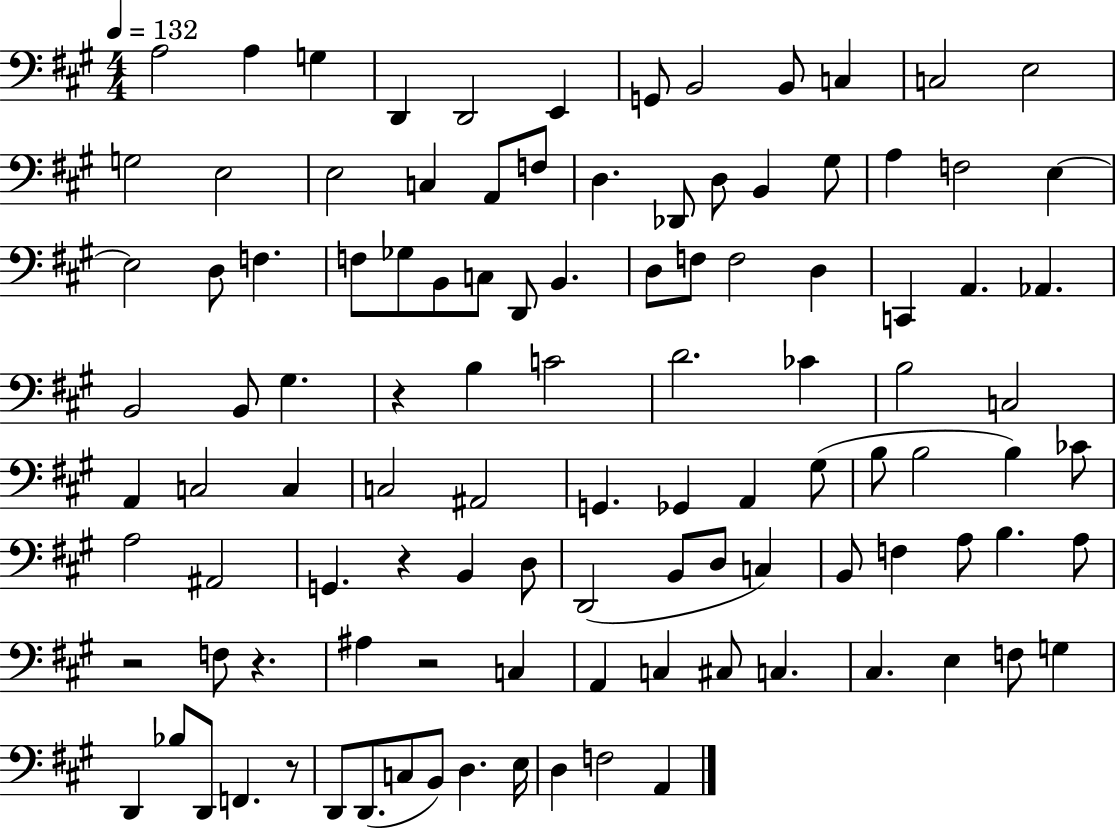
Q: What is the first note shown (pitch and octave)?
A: A3